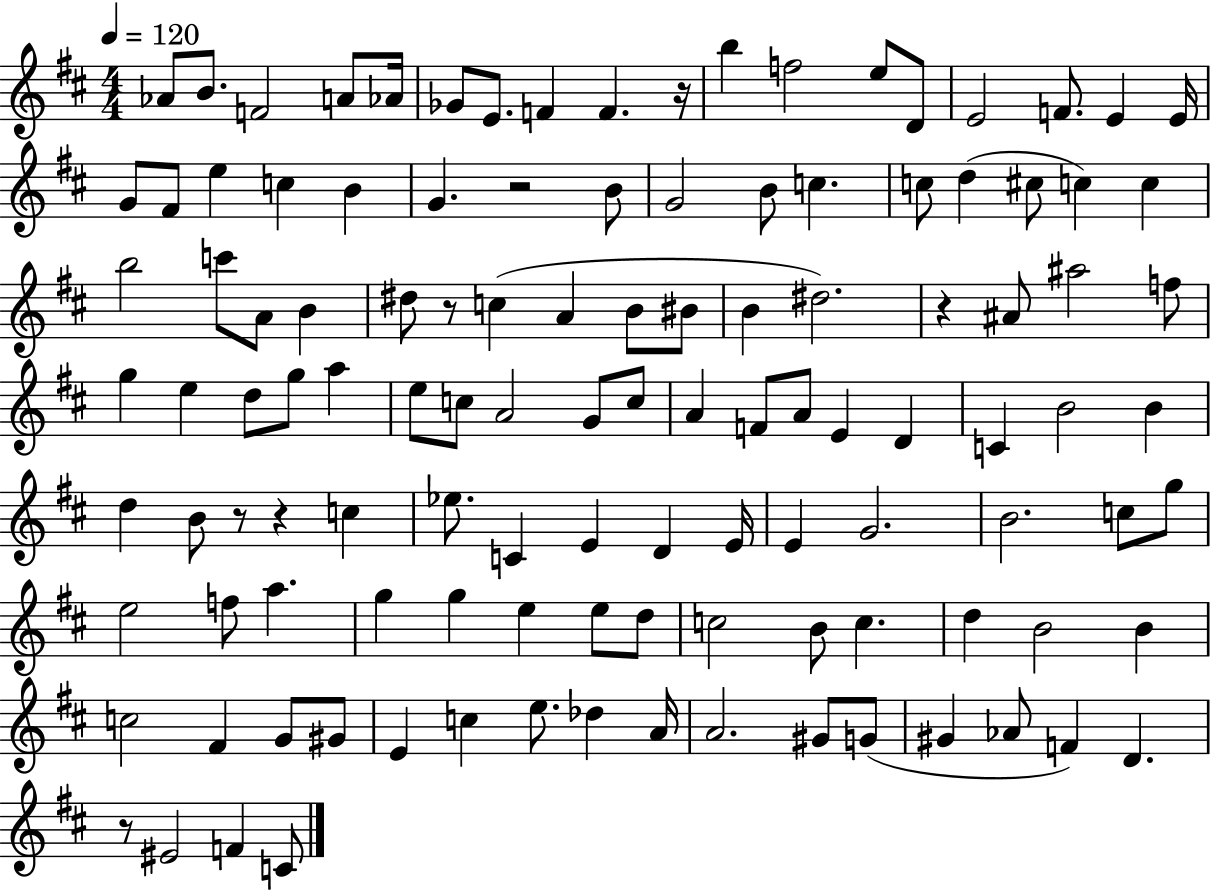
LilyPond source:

{
  \clef treble
  \numericTimeSignature
  \time 4/4
  \key d \major
  \tempo 4 = 120
  aes'8 b'8. f'2 a'8 aes'16 | ges'8 e'8. f'4 f'4. r16 | b''4 f''2 e''8 d'8 | e'2 f'8. e'4 e'16 | \break g'8 fis'8 e''4 c''4 b'4 | g'4. r2 b'8 | g'2 b'8 c''4. | c''8 d''4( cis''8 c''4) c''4 | \break b''2 c'''8 a'8 b'4 | dis''8 r8 c''4( a'4 b'8 bis'8 | b'4 dis''2.) | r4 ais'8 ais''2 f''8 | \break g''4 e''4 d''8 g''8 a''4 | e''8 c''8 a'2 g'8 c''8 | a'4 f'8 a'8 e'4 d'4 | c'4 b'2 b'4 | \break d''4 b'8 r8 r4 c''4 | ees''8. c'4 e'4 d'4 e'16 | e'4 g'2. | b'2. c''8 g''8 | \break e''2 f''8 a''4. | g''4 g''4 e''4 e''8 d''8 | c''2 b'8 c''4. | d''4 b'2 b'4 | \break c''2 fis'4 g'8 gis'8 | e'4 c''4 e''8. des''4 a'16 | a'2. gis'8 g'8( | gis'4 aes'8 f'4) d'4. | \break r8 eis'2 f'4 c'8 | \bar "|."
}